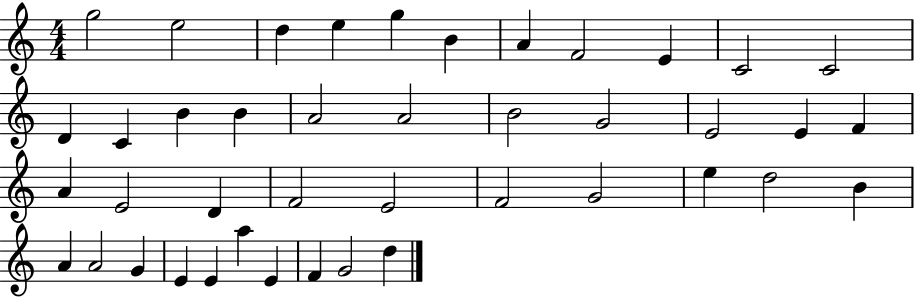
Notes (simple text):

G5/h E5/h D5/q E5/q G5/q B4/q A4/q F4/h E4/q C4/h C4/h D4/q C4/q B4/q B4/q A4/h A4/h B4/h G4/h E4/h E4/q F4/q A4/q E4/h D4/q F4/h E4/h F4/h G4/h E5/q D5/h B4/q A4/q A4/h G4/q E4/q E4/q A5/q E4/q F4/q G4/h D5/q